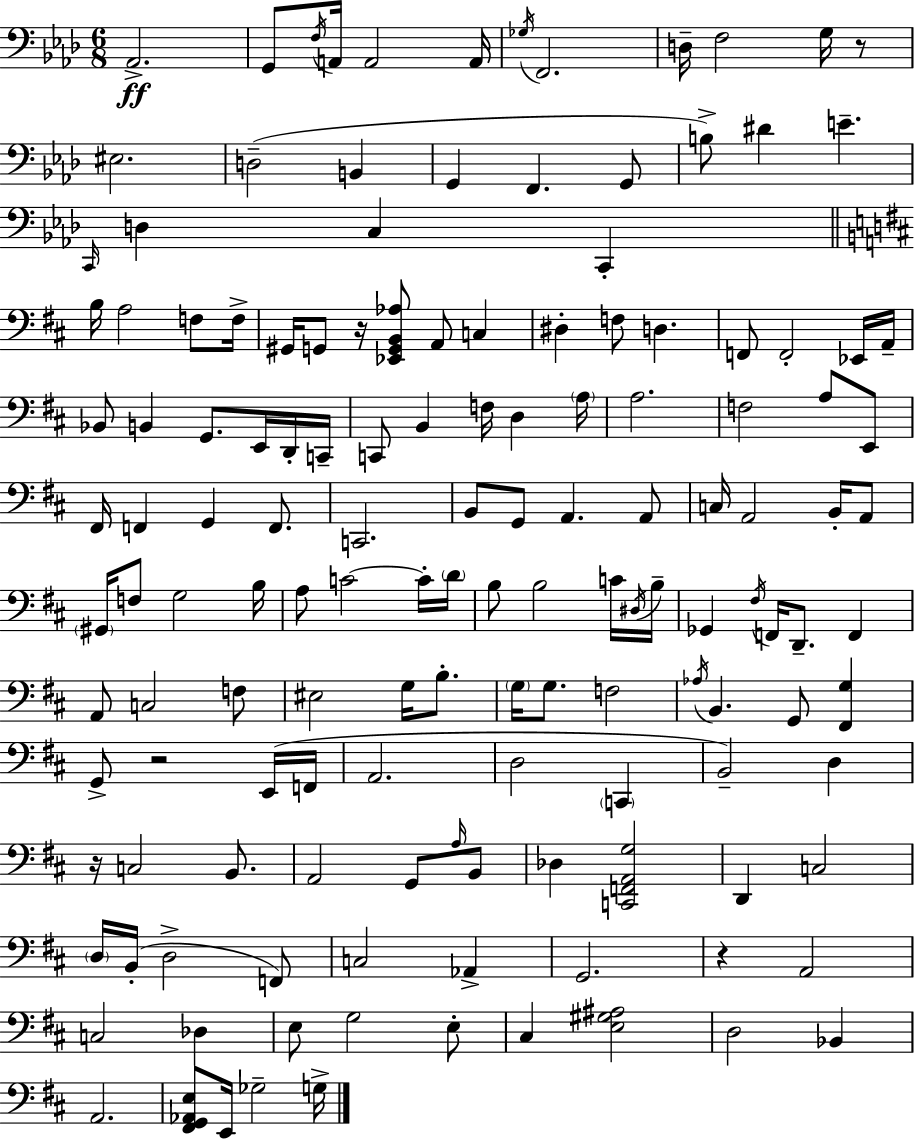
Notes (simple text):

Ab2/h. G2/e {F3/s} A2/s A2/h A2/s {Gb3/s} F2/h. D3/s F3/h G3/s R/e E#3/h. D3/h B2/q G2/q F2/q. G2/e B3/e D#4/q E4/q. {C2/s} D3/q C3/q C2/q B3/s A3/h F3/e F3/s G#2/s G2/e R/s [Eb2,G2,B2,Ab3]/e A2/e C3/q D#3/q F3/e D3/q. F2/e F2/h Eb2/s A2/s Bb2/e B2/q G2/e. E2/s D2/s C2/s C2/e B2/q F3/s D3/q A3/s A3/h. F3/h A3/e E2/e F#2/s F2/q G2/q F2/e. C2/h. B2/e G2/e A2/q. A2/e C3/s A2/h B2/s A2/e G#2/s F3/e G3/h B3/s A3/e C4/h C4/s D4/s B3/e B3/h C4/s {D#3/s} B3/s Gb2/q {F#3/s} F2/s D2/e. F2/q A2/e C3/h F3/e E#3/h G3/s B3/e. G3/s G3/e. F3/h {Ab3/s} B2/q. G2/e [F#2,G3]/q G2/e R/h E2/s F2/s A2/h. D3/h C2/q B2/h D3/q R/s C3/h B2/e. A2/h G2/e {A3/s} B2/e Db3/q [C2,F2,A2,G3]/h D2/q C3/h D3/s B2/s D3/h F2/e C3/h Ab2/q G2/h. R/q A2/h C3/h Db3/q E3/e G3/h E3/e C#3/q [E3,G#3,A#3]/h D3/h Bb2/q A2/h. [F#2,G2,Ab2,E3]/e E2/s Gb3/h G3/s